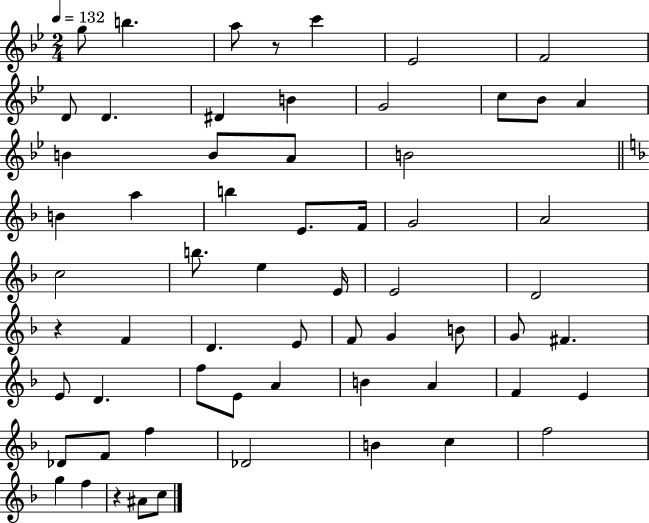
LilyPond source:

{
  \clef treble
  \numericTimeSignature
  \time 2/4
  \key bes \major
  \tempo 4 = 132
  g''8 b''4. | a''8 r8 c'''4 | ees'2 | f'2 | \break d'8 d'4. | dis'4 b'4 | g'2 | c''8 bes'8 a'4 | \break b'4 b'8 a'8 | b'2 | \bar "||" \break \key f \major b'4 a''4 | b''4 e'8. f'16 | g'2 | a'2 | \break c''2 | b''8. e''4 e'16 | e'2 | d'2 | \break r4 f'4 | d'4. e'8 | f'8 g'4 b'8 | g'8 fis'4. | \break e'8 d'4. | f''8 e'8 a'4 | b'4 a'4 | f'4 e'4 | \break des'8 f'8 f''4 | des'2 | b'4 c''4 | f''2 | \break g''4 f''4 | r4 ais'8 c''8 | \bar "|."
}